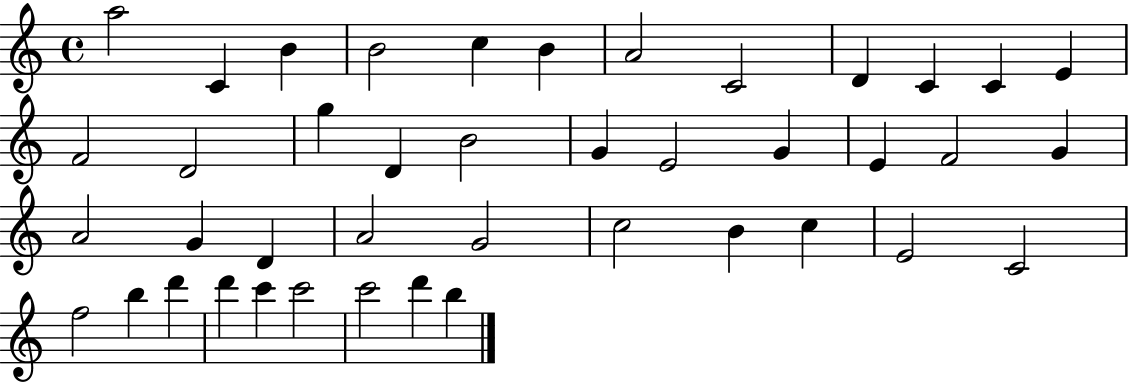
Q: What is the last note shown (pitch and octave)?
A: B5